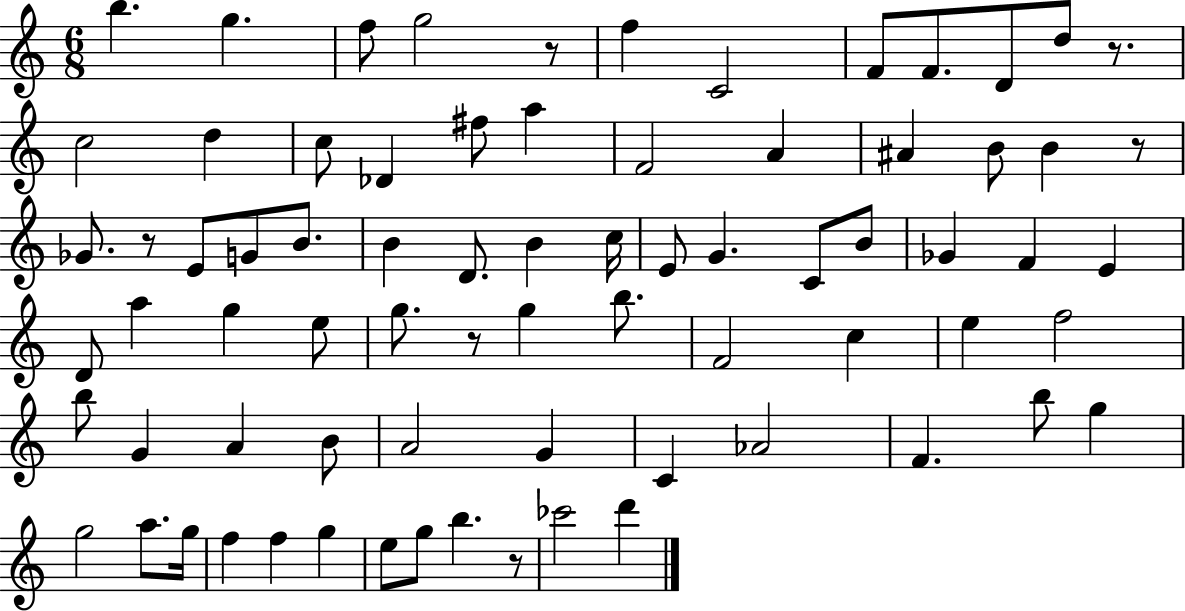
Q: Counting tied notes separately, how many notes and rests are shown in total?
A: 75